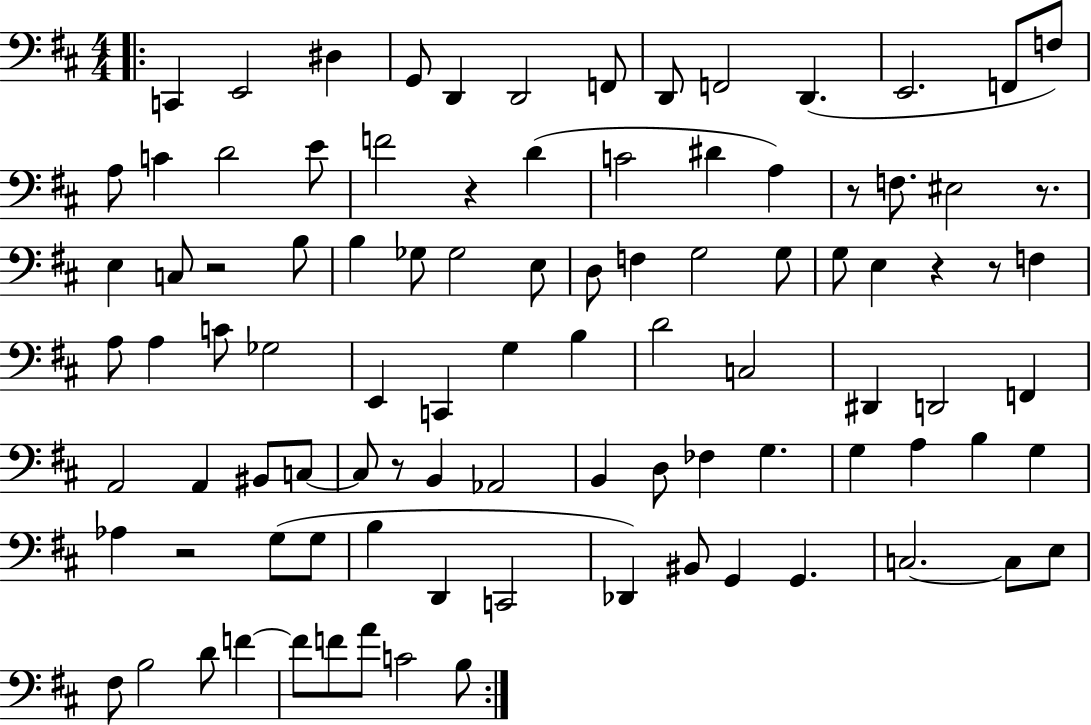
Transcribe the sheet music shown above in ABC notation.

X:1
T:
M:4/4
L:1/8
K:D clef=bass
|: =C,,2 E,,4 ^D,2 | G,, D,,2 D,,4 =F,, | D,, =F,,4 (D,,3 | E,,6 =F,, =F,) |
A, =C2 D4 E | =F4 z2 (D2 | =C4 ^D2 A,2) | z =F,3/2 ^E,4 z3/2 |
E,2 =C, z4 B, | B,2 _G, _G,4 E, | D, =F,2 G,4 G, | G, E,2 z2 z =F,2 |
A, A,2 =C _G,4 | E,,2 =C,,2 G,2 B,2 | D4 =C,4 | ^D,,2 =D,,4 =F,,2 |
A,,4 A,,2 ^B,, =C,- | =C, z B,,2 _A,,4 | B,,2 D, _F,2 G,3 | G,2 A,2 B,2 G,2 |
_A,2 z4 (G, G, | B,2 D,,2 =C,,4 | _D,,2) ^B,, G,,2 G,,3 | =C,6- =C, E, |
F, B,4 D =F2- | =F =F A =C4 B, :|